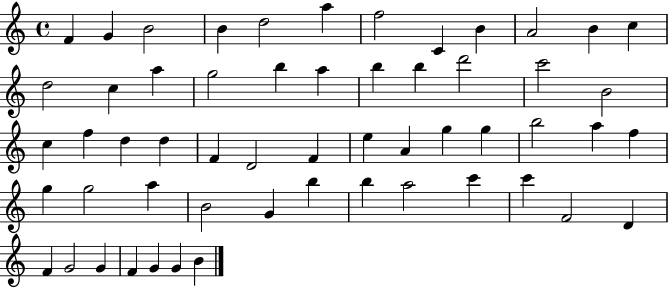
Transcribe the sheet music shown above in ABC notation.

X:1
T:
M:C
L:1/8
K:C
F2 G2 B4 | B2 d4 a2 | f4 C2 B2 | A4 B2 c2 |
d4 c2 a2 | g4 b2 a2 | b2 b2 d'4 | c'4 B4 |
c2 f2 d2 d2 | F2 D4 F2 | e2 A2 g2 g2 | b4 a2 f2 |
g2 g4 a2 | B4 G2 b2 | b2 a4 c'2 | c'2 F4 D2 |
F2 G4 G2 | F2 G2 G2 B2 |]